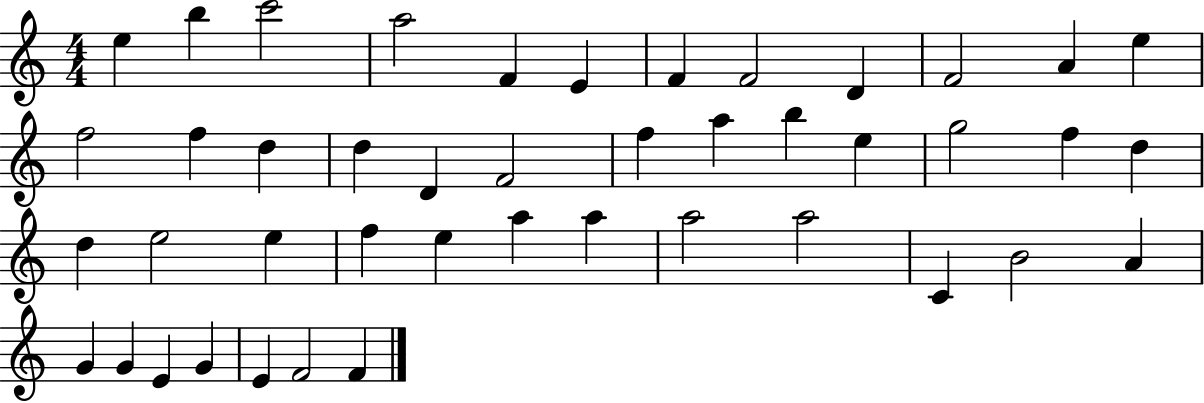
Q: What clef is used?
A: treble